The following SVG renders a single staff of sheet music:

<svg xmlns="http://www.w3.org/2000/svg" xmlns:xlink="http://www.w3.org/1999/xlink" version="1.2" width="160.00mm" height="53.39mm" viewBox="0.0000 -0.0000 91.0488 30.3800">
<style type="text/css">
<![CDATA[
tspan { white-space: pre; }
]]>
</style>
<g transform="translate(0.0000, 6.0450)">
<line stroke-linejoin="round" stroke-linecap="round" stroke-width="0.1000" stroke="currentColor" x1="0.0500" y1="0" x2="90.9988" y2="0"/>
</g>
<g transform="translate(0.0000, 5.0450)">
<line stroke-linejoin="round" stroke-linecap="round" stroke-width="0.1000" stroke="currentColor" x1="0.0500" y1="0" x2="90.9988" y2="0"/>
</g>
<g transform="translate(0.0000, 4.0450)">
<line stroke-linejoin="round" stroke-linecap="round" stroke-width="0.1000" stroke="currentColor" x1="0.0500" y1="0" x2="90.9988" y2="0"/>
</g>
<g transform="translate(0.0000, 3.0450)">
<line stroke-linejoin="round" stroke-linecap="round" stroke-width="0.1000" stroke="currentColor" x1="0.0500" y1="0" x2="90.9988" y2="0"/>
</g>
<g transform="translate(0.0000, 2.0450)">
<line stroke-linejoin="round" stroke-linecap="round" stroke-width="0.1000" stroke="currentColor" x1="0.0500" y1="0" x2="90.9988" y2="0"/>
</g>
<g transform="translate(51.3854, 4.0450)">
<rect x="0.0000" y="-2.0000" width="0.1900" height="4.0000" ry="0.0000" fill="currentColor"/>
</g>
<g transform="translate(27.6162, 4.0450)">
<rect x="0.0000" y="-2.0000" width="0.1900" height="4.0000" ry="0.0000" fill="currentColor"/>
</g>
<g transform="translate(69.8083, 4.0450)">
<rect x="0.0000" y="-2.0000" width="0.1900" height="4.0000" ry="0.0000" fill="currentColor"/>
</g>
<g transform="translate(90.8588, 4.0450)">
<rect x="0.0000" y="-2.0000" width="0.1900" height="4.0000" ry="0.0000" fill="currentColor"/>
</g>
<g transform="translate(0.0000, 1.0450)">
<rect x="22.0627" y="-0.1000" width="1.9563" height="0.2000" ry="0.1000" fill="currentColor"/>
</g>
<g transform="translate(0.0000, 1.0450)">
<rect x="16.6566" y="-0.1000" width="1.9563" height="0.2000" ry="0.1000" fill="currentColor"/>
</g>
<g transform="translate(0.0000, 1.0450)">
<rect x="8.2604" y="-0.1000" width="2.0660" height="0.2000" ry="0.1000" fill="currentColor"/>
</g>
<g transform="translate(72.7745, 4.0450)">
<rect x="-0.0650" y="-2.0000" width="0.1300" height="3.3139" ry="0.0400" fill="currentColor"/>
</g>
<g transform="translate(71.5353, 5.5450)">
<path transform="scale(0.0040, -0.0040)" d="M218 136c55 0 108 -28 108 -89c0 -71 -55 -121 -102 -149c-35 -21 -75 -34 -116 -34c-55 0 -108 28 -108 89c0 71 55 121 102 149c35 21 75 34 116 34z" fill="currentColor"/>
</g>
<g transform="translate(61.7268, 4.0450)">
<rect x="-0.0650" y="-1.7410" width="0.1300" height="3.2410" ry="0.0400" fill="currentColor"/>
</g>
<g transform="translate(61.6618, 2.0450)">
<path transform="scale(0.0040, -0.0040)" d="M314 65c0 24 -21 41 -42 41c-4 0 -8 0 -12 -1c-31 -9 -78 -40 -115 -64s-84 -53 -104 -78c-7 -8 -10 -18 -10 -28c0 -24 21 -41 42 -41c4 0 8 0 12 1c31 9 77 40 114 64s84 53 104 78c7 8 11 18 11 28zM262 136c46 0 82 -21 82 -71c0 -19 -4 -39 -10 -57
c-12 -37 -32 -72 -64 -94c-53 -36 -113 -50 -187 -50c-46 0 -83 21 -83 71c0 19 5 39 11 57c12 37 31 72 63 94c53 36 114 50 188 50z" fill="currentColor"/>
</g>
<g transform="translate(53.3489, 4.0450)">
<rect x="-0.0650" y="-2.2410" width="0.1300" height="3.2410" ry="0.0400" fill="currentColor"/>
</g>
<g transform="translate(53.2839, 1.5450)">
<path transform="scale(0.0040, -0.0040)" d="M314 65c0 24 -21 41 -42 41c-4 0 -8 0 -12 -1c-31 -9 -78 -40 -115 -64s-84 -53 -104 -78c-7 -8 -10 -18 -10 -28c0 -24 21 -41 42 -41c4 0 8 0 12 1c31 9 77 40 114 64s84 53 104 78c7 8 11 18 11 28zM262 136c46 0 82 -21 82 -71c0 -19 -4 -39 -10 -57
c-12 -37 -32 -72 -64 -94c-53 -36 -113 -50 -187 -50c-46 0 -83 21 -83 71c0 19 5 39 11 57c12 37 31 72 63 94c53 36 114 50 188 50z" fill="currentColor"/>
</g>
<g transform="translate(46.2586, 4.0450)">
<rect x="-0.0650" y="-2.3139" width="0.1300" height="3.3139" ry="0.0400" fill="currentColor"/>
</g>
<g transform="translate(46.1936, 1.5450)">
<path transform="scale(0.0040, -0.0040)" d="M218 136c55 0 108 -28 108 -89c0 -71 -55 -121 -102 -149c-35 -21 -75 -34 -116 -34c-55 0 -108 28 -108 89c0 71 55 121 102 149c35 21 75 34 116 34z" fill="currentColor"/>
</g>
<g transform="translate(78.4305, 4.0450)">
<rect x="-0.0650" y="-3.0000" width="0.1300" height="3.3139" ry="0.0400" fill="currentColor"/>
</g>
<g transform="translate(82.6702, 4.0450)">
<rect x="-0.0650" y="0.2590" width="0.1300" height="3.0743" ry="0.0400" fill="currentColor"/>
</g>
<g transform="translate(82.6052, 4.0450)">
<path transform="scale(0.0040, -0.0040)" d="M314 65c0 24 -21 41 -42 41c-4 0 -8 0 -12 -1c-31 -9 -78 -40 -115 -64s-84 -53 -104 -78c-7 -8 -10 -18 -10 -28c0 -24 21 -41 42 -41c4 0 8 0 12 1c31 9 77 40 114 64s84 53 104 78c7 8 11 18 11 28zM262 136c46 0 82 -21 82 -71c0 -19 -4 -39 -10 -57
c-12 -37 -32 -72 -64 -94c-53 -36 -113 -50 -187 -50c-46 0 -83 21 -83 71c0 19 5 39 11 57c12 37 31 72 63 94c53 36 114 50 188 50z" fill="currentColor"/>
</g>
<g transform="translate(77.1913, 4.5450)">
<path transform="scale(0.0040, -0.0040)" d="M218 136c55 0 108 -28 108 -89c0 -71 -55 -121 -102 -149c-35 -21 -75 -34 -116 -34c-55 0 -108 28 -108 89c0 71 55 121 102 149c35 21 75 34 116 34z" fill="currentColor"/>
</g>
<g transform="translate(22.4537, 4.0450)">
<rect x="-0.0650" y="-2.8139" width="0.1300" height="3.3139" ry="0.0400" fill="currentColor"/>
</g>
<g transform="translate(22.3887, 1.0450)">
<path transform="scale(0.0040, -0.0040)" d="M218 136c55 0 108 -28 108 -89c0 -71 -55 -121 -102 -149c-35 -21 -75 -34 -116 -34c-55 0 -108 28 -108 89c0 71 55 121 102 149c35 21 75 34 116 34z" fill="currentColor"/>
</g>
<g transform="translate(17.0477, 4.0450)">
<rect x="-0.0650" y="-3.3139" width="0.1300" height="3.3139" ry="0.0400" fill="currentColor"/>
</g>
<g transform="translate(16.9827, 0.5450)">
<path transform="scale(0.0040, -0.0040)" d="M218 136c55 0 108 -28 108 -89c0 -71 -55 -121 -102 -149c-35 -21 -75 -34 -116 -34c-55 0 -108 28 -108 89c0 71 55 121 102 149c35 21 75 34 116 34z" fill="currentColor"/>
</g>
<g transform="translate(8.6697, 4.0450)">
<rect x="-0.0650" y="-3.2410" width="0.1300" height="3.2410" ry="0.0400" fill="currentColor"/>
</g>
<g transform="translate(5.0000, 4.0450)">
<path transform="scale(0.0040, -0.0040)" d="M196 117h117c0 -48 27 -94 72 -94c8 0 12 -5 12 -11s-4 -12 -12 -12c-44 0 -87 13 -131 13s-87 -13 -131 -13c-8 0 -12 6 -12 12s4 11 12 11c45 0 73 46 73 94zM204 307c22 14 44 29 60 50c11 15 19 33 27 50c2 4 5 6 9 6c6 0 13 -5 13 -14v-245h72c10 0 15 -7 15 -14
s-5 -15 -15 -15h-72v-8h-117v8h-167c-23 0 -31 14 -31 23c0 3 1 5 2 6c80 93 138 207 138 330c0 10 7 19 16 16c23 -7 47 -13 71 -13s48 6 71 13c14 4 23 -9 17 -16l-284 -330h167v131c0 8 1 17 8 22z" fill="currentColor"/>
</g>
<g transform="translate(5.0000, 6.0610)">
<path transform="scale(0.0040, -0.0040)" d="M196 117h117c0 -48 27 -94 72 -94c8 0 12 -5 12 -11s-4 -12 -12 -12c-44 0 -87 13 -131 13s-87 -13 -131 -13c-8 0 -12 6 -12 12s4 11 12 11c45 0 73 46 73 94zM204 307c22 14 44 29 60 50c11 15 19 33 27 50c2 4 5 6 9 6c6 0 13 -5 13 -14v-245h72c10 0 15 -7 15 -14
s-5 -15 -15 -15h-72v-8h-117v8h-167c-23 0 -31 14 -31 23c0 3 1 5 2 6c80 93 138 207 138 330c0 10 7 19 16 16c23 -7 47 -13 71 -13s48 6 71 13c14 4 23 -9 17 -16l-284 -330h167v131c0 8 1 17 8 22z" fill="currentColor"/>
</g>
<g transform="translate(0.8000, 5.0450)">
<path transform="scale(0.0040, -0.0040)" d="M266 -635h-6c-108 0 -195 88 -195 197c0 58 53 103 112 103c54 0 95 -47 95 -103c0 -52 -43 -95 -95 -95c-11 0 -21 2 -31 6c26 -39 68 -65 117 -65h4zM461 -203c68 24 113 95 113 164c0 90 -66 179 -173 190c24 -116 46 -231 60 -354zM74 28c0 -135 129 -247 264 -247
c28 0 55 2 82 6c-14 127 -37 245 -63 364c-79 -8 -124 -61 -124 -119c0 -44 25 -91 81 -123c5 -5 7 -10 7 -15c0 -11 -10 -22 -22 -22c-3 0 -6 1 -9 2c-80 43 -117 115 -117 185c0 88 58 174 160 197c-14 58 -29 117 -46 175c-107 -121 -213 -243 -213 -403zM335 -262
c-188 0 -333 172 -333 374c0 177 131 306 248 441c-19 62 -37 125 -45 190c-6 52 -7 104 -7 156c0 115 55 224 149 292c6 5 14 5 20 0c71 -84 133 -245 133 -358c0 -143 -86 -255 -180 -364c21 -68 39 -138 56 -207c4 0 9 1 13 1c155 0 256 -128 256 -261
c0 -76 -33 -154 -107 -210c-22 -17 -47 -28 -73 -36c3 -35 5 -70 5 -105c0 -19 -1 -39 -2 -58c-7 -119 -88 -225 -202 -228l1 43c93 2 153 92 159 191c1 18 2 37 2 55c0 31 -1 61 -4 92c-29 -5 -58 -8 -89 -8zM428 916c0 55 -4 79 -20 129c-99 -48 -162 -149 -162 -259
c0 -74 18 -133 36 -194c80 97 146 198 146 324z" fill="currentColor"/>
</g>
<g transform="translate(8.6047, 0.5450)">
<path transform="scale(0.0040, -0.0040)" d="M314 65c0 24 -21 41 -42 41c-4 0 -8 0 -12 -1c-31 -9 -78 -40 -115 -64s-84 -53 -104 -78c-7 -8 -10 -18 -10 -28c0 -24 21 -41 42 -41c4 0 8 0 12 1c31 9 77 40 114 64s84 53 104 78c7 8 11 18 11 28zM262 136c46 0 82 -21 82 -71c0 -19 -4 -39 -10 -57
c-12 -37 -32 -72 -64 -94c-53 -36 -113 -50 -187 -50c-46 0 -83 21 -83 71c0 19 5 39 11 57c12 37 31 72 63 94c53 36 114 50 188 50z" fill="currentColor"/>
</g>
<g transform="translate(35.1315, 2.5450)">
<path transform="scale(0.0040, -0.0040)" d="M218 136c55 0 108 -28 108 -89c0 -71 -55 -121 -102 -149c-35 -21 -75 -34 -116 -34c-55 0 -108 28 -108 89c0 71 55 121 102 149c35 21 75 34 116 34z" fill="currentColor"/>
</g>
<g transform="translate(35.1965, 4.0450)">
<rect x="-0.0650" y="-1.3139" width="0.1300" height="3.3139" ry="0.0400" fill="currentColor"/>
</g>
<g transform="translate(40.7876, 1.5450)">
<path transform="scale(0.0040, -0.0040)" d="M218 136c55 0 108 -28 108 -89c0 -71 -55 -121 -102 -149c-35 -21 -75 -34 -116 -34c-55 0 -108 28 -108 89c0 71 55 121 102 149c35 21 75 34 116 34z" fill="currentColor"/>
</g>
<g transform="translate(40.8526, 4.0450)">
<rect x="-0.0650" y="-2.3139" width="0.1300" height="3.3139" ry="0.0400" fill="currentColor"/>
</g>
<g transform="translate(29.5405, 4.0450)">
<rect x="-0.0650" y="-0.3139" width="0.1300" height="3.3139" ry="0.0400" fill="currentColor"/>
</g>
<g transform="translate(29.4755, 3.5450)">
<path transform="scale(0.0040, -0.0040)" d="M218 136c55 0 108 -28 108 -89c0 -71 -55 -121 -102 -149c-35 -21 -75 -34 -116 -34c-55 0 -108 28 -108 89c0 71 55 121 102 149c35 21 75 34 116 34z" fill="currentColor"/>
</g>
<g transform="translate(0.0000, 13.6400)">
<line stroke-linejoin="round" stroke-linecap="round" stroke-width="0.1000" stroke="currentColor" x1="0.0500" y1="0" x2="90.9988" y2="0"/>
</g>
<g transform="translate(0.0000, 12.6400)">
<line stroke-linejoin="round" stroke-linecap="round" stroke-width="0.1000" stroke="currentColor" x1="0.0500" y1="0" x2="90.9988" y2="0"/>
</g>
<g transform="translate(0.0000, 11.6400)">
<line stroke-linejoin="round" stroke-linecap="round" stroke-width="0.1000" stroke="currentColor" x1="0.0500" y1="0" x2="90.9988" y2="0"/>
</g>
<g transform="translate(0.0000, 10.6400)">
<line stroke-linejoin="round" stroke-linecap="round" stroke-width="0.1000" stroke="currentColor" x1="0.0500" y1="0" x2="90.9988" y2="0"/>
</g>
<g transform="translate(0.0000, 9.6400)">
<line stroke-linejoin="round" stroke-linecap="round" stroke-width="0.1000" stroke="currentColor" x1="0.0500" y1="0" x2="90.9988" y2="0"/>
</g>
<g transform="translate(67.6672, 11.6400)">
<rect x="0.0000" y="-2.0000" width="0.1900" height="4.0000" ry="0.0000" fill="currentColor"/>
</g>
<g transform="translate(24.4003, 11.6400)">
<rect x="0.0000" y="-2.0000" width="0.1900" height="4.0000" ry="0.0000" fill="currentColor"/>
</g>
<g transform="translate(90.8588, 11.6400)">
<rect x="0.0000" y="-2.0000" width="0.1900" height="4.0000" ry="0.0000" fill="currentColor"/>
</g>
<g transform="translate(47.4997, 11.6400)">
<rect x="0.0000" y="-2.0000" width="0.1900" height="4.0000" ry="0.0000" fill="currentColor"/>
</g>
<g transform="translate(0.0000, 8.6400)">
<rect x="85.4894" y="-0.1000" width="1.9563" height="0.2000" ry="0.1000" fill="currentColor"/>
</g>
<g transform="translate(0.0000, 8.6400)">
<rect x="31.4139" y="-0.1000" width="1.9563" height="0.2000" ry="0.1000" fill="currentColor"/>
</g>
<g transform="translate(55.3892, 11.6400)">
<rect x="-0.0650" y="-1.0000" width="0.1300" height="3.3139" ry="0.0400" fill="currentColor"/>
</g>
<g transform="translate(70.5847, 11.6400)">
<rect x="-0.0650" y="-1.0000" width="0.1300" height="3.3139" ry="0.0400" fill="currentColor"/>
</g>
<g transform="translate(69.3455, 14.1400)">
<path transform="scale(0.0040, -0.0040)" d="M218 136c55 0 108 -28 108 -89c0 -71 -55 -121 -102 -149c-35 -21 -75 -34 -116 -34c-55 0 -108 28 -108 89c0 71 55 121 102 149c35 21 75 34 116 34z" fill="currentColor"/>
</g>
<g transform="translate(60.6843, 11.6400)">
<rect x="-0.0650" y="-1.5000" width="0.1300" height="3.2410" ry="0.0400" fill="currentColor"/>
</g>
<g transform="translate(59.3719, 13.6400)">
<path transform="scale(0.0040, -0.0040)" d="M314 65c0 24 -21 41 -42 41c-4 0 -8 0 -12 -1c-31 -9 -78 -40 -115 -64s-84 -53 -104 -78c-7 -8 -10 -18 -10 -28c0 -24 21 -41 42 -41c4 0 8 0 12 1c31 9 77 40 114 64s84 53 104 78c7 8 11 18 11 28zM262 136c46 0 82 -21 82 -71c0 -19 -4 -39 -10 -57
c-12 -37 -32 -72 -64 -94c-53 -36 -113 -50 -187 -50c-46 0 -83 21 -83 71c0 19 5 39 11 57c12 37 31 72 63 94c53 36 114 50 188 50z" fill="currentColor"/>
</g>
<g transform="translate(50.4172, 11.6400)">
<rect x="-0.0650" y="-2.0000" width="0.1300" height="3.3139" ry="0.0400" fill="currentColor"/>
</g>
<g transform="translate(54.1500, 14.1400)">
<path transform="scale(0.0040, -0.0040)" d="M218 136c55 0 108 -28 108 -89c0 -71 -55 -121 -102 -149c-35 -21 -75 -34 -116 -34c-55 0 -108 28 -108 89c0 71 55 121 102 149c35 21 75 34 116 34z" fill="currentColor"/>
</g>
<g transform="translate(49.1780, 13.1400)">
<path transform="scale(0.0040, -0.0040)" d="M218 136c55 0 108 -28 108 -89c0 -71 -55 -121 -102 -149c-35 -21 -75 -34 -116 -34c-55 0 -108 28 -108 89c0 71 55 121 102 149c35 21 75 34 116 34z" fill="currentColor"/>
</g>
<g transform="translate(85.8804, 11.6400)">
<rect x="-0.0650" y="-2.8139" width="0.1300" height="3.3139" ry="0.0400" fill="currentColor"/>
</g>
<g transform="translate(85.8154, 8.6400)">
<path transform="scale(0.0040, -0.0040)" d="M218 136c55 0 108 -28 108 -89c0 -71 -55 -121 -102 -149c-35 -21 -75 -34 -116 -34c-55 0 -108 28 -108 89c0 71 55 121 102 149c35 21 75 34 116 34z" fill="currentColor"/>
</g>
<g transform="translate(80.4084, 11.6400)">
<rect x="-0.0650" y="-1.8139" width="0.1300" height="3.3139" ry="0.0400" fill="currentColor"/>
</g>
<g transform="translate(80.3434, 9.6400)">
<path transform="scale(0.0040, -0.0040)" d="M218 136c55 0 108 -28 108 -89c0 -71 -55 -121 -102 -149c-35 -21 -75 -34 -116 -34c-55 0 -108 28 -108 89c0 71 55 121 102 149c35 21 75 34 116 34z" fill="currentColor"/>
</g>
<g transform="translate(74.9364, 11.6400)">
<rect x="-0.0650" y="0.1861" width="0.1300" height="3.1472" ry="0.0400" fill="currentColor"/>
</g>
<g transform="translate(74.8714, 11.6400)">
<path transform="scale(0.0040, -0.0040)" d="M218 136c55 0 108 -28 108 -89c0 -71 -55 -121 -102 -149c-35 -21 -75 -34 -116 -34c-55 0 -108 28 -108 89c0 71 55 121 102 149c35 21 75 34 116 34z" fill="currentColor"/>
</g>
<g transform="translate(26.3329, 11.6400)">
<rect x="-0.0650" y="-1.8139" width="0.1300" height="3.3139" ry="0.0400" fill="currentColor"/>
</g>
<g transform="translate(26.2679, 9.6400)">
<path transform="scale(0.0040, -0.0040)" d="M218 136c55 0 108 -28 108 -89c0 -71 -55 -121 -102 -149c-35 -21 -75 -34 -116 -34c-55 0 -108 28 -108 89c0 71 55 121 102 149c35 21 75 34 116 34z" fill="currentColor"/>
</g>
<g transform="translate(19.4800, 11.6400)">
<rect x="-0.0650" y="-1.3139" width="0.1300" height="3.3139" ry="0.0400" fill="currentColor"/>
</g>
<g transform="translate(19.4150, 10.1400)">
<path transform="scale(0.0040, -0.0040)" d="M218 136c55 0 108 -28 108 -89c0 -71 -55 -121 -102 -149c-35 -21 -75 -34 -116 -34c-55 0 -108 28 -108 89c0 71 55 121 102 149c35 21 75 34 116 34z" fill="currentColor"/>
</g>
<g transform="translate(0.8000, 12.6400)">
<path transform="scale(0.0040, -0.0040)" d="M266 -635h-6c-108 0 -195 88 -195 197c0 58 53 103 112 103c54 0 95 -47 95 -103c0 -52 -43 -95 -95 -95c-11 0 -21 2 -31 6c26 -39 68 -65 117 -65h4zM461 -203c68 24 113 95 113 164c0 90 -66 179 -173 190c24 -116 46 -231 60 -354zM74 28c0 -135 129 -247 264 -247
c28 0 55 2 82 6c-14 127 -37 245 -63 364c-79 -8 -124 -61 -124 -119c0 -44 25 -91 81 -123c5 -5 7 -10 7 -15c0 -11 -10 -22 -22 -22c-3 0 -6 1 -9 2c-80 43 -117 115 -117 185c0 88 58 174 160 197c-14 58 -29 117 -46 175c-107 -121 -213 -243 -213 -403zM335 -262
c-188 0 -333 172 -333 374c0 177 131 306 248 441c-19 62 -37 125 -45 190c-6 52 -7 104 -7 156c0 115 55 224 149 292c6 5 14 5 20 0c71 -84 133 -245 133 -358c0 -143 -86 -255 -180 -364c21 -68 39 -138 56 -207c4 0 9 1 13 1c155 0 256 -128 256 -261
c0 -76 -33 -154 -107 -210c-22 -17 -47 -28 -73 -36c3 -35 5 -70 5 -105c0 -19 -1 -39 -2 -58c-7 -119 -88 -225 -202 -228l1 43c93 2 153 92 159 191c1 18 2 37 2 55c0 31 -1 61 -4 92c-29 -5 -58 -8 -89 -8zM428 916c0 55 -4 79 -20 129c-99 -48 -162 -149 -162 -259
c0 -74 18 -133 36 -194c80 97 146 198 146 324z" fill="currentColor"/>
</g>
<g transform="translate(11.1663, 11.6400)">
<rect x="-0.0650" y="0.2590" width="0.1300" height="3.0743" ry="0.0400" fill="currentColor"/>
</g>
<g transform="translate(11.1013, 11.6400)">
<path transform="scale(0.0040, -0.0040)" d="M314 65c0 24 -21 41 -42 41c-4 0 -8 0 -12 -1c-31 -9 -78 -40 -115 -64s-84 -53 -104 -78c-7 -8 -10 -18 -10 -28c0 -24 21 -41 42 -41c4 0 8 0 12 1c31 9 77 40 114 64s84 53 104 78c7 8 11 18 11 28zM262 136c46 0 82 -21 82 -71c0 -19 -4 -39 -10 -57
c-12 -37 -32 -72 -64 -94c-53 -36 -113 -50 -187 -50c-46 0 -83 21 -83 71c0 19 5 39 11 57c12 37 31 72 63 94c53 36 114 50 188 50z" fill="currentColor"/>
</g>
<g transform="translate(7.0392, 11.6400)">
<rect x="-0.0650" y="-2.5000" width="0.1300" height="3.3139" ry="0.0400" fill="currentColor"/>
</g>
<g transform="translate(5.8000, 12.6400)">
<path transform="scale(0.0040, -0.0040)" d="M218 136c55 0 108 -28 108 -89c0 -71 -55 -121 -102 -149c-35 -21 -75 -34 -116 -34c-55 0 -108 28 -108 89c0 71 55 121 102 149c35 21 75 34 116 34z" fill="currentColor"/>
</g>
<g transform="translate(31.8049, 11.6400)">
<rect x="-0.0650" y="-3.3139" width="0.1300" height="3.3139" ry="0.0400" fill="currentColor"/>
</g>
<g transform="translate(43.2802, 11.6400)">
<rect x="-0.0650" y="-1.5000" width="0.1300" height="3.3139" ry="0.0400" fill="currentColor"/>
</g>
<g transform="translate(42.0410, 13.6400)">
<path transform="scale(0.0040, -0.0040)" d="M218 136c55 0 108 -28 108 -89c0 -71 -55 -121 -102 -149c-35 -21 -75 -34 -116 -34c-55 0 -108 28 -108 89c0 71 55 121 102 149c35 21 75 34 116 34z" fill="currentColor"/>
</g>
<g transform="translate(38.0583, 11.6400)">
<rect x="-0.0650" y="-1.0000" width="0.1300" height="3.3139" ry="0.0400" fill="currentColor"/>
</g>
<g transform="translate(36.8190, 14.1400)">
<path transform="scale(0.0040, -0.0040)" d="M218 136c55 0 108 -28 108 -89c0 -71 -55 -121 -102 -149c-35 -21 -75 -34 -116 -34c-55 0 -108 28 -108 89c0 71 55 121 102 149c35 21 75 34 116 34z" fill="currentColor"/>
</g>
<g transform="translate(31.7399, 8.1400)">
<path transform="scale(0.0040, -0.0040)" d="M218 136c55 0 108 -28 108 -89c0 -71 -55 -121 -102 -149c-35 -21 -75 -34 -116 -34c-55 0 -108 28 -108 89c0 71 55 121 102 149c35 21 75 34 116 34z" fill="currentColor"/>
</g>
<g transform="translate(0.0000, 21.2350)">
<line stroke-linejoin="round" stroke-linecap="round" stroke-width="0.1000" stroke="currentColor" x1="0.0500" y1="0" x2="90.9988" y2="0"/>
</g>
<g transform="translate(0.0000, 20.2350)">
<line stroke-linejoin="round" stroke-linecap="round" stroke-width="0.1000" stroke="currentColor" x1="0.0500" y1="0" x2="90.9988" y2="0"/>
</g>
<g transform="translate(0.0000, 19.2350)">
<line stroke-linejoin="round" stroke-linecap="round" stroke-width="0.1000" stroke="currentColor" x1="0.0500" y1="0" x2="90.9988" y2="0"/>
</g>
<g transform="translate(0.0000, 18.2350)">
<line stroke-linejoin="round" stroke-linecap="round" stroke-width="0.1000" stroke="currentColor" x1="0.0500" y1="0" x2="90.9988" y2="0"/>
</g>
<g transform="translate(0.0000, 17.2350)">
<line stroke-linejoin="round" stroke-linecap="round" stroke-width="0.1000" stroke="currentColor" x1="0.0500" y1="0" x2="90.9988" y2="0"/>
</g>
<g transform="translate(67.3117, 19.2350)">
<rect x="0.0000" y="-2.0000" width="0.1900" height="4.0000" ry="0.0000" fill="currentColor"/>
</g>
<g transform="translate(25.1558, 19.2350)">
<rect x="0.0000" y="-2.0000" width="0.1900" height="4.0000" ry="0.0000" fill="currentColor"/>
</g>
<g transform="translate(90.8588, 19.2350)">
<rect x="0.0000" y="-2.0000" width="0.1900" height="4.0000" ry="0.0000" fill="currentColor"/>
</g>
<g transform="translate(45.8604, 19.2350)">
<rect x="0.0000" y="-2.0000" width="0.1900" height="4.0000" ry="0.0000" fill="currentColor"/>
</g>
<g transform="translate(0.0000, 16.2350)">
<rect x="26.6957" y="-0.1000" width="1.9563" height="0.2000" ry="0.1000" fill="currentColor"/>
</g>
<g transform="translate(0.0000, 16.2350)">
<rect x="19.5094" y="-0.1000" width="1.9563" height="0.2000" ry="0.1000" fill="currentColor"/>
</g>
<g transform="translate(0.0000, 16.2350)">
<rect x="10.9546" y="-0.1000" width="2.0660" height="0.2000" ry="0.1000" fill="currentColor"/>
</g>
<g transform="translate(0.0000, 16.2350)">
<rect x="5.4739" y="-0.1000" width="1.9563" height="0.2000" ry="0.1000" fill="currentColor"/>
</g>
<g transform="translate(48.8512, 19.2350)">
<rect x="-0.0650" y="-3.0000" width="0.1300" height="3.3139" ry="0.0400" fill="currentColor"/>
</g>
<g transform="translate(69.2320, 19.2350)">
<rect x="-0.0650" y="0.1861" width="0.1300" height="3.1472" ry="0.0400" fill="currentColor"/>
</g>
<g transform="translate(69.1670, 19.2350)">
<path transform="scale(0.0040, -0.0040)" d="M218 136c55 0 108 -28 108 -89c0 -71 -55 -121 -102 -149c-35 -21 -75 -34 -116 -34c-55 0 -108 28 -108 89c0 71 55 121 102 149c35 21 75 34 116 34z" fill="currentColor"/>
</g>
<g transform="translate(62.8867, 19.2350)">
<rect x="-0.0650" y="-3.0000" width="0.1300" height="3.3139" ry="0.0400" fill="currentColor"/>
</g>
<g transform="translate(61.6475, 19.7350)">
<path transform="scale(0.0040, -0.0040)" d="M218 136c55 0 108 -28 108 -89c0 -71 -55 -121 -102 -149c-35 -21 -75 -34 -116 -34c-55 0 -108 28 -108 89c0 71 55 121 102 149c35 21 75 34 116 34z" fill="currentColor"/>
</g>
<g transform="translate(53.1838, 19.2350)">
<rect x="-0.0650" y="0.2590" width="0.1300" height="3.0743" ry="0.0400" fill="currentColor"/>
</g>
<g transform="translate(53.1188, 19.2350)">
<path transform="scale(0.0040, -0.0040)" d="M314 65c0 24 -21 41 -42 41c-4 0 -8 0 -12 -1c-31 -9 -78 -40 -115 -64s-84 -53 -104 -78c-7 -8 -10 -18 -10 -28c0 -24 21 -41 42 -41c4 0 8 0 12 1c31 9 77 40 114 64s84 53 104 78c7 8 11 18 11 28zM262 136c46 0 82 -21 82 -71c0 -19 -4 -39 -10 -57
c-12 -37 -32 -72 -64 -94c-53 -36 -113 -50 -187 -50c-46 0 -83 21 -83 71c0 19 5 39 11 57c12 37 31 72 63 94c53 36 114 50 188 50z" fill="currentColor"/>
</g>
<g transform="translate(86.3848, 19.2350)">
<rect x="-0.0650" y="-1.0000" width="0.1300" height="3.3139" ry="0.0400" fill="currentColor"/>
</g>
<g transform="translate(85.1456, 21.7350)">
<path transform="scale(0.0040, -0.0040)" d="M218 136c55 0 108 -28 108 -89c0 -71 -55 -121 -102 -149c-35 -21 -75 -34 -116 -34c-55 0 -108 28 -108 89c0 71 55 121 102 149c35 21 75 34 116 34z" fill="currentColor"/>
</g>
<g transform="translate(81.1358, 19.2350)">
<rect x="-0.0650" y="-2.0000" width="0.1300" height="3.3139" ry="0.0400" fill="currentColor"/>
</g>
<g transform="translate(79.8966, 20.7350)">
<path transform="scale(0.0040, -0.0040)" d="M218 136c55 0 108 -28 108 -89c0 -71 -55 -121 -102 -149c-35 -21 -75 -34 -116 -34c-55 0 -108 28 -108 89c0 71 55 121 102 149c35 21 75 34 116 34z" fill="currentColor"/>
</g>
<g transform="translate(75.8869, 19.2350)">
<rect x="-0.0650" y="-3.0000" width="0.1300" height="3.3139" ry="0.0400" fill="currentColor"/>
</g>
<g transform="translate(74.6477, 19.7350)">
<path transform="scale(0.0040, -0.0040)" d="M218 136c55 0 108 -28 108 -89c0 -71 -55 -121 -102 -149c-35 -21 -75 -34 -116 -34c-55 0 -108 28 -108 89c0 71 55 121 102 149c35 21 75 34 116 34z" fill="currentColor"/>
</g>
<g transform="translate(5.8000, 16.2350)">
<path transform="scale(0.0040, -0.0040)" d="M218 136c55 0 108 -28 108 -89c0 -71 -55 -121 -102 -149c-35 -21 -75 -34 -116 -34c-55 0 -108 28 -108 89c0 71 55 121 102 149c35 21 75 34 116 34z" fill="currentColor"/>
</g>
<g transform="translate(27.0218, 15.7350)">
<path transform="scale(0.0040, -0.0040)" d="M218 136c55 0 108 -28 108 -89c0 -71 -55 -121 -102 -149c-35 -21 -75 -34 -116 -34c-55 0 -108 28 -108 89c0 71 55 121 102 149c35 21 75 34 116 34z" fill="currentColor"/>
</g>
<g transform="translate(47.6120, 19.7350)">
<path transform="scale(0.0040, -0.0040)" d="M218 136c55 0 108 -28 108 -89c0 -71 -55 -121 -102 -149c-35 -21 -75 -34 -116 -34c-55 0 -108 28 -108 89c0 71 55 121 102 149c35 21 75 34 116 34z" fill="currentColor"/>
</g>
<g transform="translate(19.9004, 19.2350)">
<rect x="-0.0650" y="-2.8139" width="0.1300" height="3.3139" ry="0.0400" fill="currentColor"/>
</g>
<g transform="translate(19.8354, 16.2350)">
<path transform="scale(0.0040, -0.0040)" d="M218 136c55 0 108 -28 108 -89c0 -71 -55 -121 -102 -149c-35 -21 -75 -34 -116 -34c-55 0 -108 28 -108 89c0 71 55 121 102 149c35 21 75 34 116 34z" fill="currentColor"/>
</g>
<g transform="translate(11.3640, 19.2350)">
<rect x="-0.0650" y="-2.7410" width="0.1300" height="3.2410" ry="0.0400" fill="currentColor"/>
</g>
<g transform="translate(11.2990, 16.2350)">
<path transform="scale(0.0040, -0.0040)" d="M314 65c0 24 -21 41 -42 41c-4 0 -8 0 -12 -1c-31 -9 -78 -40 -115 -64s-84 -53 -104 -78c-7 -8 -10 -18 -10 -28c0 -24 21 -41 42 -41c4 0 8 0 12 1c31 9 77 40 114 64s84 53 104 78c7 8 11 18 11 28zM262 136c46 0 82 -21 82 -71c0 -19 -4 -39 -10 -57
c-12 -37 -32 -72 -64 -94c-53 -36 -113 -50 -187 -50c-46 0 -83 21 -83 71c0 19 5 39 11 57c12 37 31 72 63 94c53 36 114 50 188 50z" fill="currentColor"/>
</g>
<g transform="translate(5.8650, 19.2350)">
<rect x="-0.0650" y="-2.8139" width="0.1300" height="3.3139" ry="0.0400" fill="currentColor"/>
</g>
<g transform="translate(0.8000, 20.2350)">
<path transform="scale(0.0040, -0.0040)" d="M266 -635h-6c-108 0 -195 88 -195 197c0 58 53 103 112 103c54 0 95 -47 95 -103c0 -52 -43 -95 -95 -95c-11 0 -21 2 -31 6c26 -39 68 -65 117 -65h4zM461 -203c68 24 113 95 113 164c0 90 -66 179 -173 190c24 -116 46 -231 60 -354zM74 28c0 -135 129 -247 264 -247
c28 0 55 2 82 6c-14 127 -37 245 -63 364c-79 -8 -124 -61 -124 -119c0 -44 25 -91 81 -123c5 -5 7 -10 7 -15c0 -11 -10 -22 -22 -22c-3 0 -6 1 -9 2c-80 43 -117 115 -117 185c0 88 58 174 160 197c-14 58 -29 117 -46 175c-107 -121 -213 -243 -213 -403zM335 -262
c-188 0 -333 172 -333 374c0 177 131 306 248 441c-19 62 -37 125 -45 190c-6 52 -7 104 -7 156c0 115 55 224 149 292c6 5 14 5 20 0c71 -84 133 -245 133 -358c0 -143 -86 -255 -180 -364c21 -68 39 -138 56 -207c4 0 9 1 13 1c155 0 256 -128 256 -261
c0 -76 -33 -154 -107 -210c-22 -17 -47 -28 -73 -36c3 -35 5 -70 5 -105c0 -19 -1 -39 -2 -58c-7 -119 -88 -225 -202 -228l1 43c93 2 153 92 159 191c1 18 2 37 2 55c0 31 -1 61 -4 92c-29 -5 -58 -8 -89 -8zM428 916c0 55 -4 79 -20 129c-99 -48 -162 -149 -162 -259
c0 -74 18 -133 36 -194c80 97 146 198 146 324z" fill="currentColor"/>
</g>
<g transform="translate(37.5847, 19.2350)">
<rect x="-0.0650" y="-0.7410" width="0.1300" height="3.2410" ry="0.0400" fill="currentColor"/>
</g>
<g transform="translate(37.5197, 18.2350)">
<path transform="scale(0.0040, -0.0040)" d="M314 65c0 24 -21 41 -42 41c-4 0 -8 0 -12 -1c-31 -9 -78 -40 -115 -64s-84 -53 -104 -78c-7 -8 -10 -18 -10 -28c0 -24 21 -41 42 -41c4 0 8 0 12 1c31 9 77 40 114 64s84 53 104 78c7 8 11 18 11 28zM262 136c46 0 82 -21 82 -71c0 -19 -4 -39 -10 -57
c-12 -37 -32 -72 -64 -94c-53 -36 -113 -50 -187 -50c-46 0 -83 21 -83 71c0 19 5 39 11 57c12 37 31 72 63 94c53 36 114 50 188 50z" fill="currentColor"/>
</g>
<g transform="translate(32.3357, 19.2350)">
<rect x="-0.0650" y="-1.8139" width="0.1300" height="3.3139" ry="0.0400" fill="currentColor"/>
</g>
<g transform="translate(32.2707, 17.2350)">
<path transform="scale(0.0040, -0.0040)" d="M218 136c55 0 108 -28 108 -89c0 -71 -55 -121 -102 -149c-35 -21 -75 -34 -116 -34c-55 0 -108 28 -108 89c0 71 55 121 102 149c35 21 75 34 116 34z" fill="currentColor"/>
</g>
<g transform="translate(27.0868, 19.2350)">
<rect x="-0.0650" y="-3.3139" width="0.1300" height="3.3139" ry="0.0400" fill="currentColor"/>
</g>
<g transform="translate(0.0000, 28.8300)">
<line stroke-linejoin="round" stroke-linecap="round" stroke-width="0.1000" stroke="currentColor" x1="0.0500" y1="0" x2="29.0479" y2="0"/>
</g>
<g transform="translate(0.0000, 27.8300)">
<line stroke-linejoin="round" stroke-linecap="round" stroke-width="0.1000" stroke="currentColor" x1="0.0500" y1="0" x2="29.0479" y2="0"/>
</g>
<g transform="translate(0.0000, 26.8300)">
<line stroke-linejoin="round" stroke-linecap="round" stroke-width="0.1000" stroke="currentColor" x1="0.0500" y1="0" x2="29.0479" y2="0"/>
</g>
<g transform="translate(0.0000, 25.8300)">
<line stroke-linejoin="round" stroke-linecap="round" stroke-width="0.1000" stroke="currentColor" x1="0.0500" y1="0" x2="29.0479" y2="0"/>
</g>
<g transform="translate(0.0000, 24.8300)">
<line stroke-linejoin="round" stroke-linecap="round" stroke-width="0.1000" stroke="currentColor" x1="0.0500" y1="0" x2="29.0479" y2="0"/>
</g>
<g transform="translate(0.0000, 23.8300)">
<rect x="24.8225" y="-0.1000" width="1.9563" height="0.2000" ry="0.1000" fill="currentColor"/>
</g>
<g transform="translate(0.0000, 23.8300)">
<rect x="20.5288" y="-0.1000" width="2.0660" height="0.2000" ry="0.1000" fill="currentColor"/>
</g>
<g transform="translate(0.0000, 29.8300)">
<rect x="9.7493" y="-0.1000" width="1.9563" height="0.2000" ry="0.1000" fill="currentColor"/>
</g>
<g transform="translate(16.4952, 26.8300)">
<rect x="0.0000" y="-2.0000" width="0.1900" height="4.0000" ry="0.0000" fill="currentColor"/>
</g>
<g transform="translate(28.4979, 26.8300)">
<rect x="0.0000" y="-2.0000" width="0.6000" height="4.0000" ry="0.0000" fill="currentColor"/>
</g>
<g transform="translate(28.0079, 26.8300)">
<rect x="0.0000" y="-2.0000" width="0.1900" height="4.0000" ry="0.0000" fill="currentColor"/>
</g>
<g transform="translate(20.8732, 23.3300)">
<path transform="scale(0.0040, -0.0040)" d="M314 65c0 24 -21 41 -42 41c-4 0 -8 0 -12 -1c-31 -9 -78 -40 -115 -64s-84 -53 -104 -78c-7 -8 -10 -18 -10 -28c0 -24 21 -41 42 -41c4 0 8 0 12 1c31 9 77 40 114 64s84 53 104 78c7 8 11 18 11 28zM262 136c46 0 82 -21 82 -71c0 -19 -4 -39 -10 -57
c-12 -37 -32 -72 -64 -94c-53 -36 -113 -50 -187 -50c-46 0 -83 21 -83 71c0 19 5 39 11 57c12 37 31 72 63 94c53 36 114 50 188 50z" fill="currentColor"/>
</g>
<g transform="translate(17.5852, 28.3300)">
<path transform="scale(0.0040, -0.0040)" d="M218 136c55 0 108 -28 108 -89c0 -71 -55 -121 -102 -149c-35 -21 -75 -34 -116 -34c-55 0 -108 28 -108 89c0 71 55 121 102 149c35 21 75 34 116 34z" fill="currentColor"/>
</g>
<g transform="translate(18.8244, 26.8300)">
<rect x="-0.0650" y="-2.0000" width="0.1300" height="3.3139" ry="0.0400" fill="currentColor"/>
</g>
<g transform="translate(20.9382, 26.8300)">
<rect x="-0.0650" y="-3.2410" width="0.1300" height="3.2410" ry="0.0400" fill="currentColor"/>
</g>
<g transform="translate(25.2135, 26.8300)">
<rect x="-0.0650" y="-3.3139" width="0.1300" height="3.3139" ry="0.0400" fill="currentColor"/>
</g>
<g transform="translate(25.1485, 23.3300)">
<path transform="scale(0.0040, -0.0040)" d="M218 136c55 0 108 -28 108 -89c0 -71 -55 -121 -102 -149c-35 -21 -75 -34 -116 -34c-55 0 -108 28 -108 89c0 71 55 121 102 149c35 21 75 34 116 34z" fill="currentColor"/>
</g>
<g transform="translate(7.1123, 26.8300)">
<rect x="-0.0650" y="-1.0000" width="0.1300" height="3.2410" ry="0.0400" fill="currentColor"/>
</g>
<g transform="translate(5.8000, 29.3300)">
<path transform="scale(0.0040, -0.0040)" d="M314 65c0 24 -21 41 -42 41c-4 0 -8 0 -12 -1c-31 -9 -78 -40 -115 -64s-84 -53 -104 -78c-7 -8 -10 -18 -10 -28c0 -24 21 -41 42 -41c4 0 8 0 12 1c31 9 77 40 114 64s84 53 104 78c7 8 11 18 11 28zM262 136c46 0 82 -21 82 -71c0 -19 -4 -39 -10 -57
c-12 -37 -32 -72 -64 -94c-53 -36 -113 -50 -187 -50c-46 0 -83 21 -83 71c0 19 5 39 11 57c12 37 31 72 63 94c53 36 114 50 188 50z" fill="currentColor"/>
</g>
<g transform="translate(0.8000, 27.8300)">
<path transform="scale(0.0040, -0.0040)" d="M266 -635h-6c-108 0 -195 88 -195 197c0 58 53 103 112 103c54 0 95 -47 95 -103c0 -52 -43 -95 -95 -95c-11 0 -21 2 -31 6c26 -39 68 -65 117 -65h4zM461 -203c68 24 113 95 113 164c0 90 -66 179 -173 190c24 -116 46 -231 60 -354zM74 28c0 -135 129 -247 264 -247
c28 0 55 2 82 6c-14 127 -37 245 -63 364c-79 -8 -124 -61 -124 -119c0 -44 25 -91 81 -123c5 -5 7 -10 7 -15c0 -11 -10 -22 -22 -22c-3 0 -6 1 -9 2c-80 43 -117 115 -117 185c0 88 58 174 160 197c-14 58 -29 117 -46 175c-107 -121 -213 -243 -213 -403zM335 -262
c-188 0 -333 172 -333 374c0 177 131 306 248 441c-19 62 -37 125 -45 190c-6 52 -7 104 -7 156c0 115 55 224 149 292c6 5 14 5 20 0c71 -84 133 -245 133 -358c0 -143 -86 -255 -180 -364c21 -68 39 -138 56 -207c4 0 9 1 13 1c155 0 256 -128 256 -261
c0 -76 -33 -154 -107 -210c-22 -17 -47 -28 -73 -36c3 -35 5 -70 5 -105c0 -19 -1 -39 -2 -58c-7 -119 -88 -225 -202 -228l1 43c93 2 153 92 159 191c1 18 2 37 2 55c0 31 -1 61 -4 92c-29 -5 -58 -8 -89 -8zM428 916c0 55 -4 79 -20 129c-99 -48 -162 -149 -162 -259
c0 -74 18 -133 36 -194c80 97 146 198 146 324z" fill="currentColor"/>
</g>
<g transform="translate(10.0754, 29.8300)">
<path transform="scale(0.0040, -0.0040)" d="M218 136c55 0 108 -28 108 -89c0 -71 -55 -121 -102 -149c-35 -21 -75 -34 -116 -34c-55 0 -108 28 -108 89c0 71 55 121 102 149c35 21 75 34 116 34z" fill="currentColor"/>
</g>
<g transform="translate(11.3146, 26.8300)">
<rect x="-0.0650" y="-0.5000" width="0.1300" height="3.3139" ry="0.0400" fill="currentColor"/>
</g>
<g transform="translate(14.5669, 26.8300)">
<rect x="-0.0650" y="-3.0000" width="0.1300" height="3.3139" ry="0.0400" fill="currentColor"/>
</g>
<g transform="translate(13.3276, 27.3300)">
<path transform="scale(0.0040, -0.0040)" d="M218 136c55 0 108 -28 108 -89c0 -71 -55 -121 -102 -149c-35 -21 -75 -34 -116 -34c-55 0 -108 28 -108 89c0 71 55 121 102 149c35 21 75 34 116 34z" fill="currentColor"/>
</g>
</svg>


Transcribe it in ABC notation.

X:1
T:
M:4/4
L:1/8
K:C
b4 b2 a2 | c2 e2 g2 g2 | g4 f4 | F2 A2 B4 |
G2 B4 e2 | f2 b2 D2 E2 | F2 D2 E4 | D2 B2 f2 a2 |
a2 a4 a2 | b2 f2 d4 | A2 B4 A2 | B2 A2 F2 D2 |
D4 C2 A2 | F2 b4 b2 |]